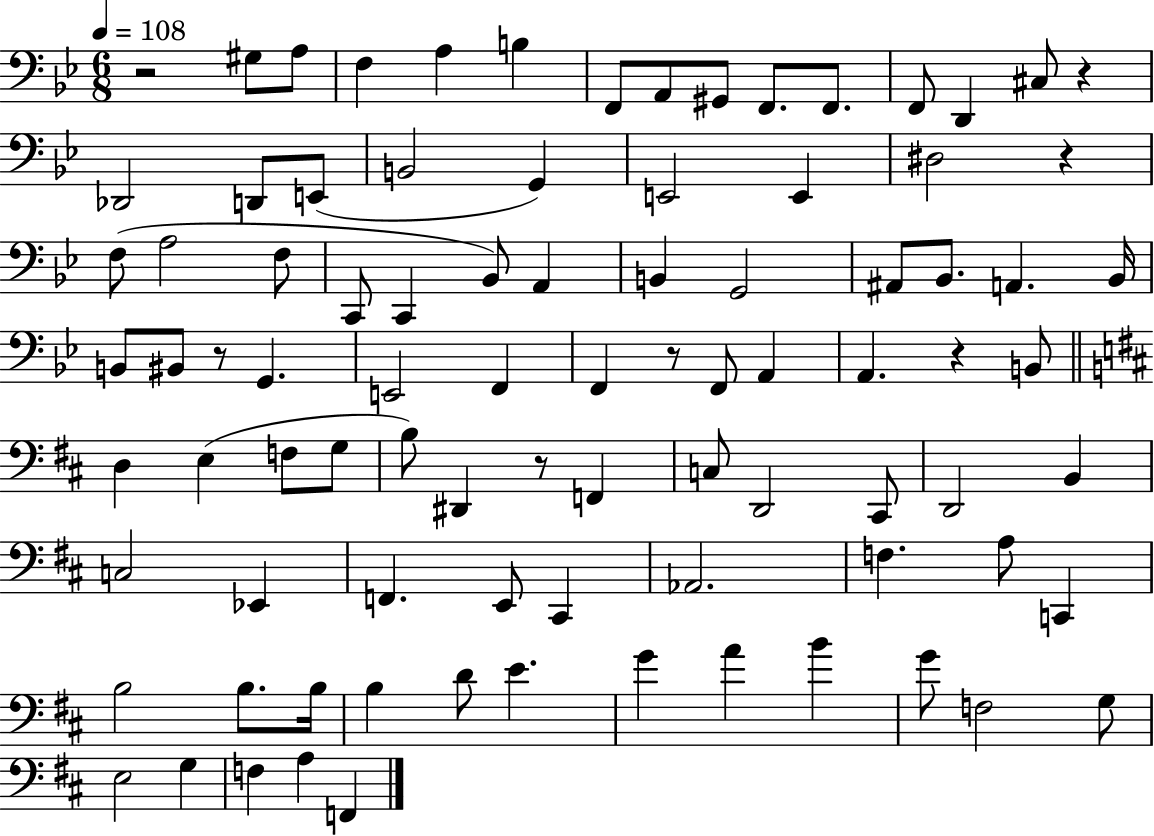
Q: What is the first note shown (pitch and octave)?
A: G#3